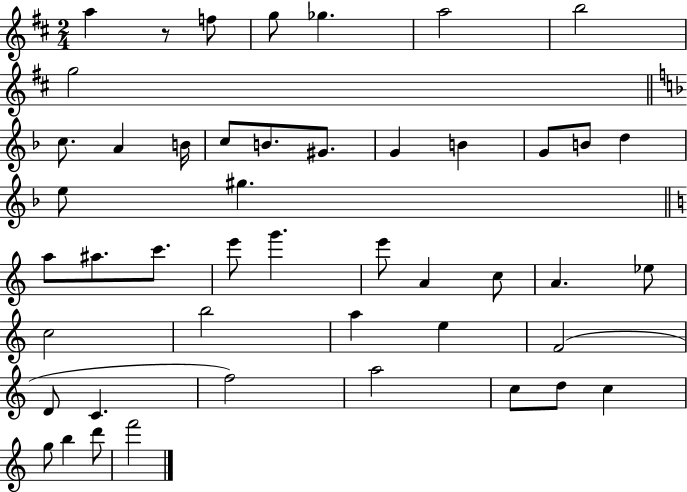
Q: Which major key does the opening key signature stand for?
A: D major